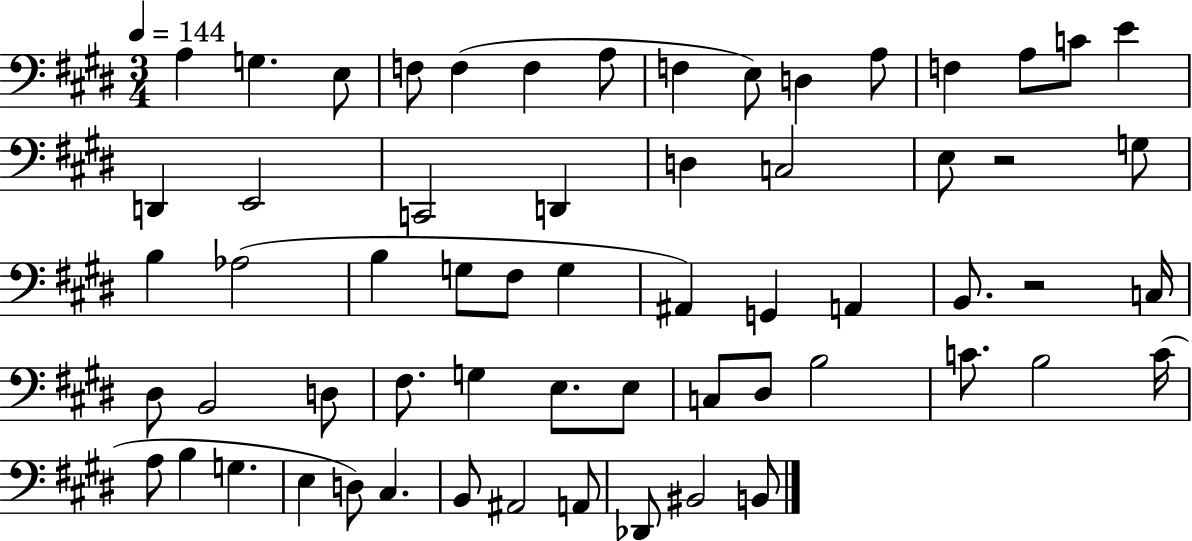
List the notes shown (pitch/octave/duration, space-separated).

A3/q G3/q. E3/e F3/e F3/q F3/q A3/e F3/q E3/e D3/q A3/e F3/q A3/e C4/e E4/q D2/q E2/h C2/h D2/q D3/q C3/h E3/e R/h G3/e B3/q Ab3/h B3/q G3/e F#3/e G3/q A#2/q G2/q A2/q B2/e. R/h C3/s D#3/e B2/h D3/e F#3/e. G3/q E3/e. E3/e C3/e D#3/e B3/h C4/e. B3/h C4/s A3/e B3/q G3/q. E3/q D3/e C#3/q. B2/e A#2/h A2/e Db2/e B#2/h B2/e